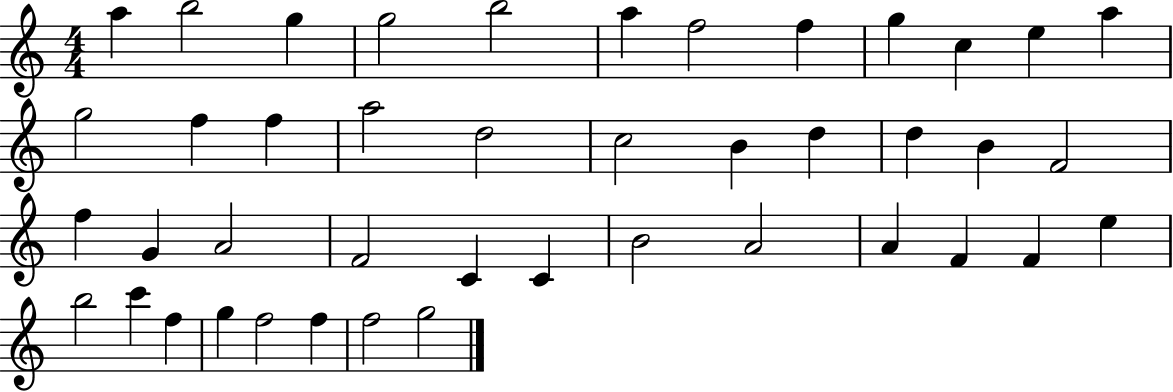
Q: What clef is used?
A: treble